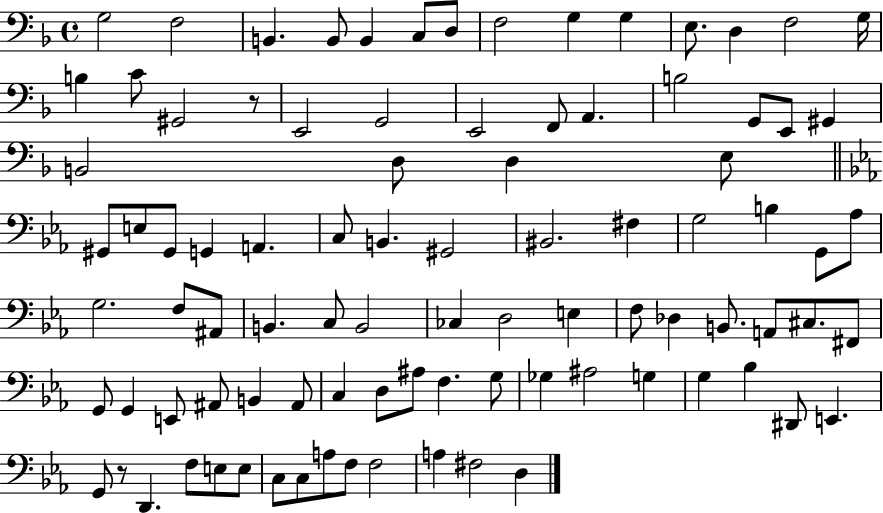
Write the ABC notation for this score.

X:1
T:
M:C
L:1/8
K:F clef=bass
G,4 F,4 | =B,,3 =B,, =B,,2 C, D, | F,4 G,2 G,2 | E,3/2 D,2 F,4 G,/2 |
=B,2 C ^G,,4 z | E,,4 G,,4 | E,,4 F,, A,,3 | =B,4 G,, E,, ^G,,2 |
=B,,4 D, D,2 E, ||
K:Cm clef=bass
^G,, =E, ^G,, =G,,2 =A,,3 | C, =B,,3 ^G,,4 | ^B,,6 ^F,2 | G,4 =B,2 G,, A, |
G,6 F, ^A,, | =B,,3 C, =B,,4 | _C,2 D,4 =E,2 | F, _D,2 =B,,3/2 =A,, ^C,3/2 ^F,, |
G,, G,,2 =E,, ^A,, =B,,2 ^A,, | C,2 D, ^A, F,3 G, | _G,2 ^A,4 =G,2 | G,2 B,2 ^D,, =E,,3 |
G,, z D,,3 F, =E, =E, | C, C, =A, F, F,4 | =A,2 ^F,4 D,2 |]